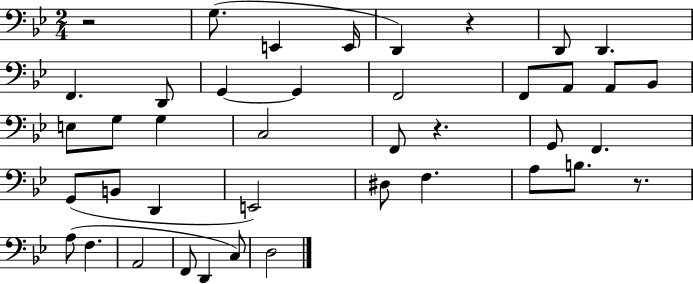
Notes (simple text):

R/h G3/e. E2/q E2/s D2/q R/q D2/e D2/q. F2/q. D2/e G2/q G2/q F2/h F2/e A2/e A2/e Bb2/e E3/e G3/e G3/q C3/h F2/e R/q. G2/e F2/q. G2/e B2/e D2/q E2/h D#3/e F3/q. A3/e B3/e. R/e. A3/e F3/q. A2/h F2/e D2/q C3/e D3/h